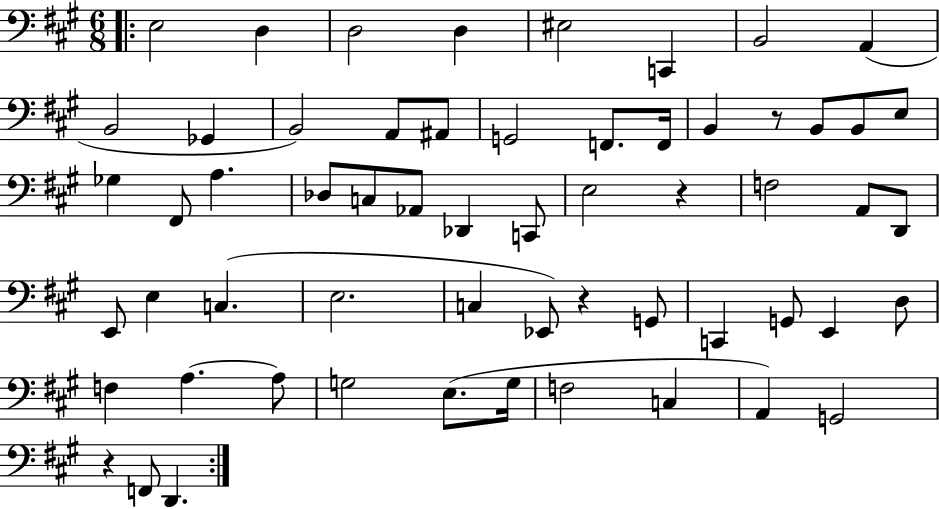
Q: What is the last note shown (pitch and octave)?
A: D2